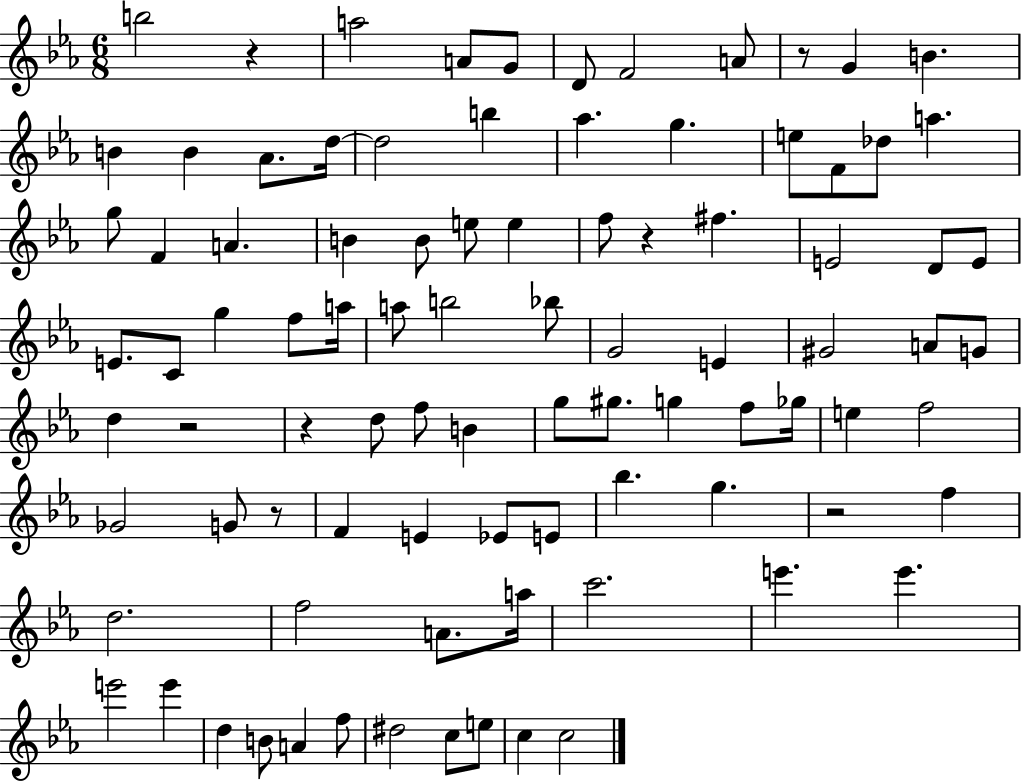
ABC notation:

X:1
T:
M:6/8
L:1/8
K:Eb
=b4 z2 | =a4 =A G | D F4 =A | z G2 =B3 |
=B2 =B2 A3/2 d/2- | d4 =b2 | a3 g3 | =e F _d =a3 |
g F2 =A3 | =B2 =B =e =e2 | f z2 ^f3 | =E4 D =E |
=E3/2 C g2 f =a/2 | =a =b4 _b | G4 =E2 | ^G4 =A =G |
d2 z4 | z2 d f =B2 | g ^g3/2 =g2 f _g/2 | =e2 f4 |
_G4 =G z | F2 =E2 _E =E | b3 g3 | z4 f2 |
d6 | f4 =A3/2 =a/2 | c'6 | =e'3 =e'3 |
=e'4 =e'2 | d2 =B =A2 f | ^d4 c =e | c2 c4 |]